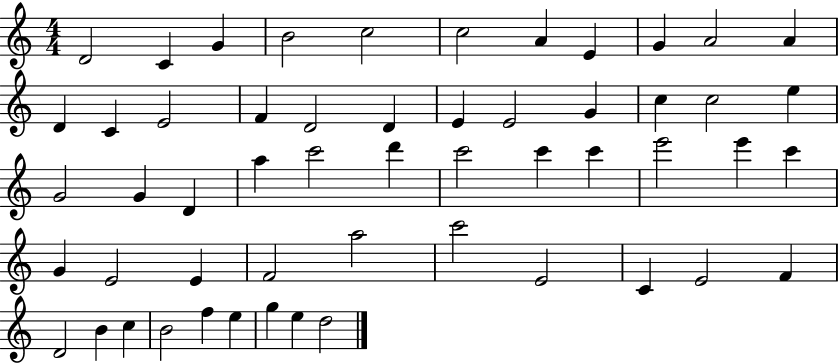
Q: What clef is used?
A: treble